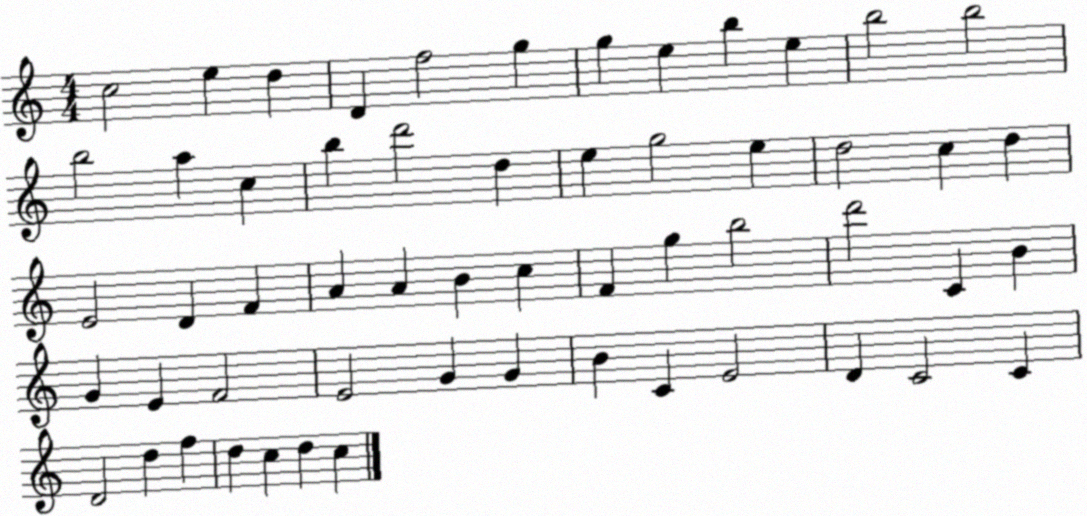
X:1
T:
M:4/4
L:1/8
K:C
c4 e2 d2 | D2 f4 g2 | g2 e2 b2 e2 | b4 b4 |
b4 a2 c2 | b2 d'4 d2 | e2 g4 e2 | d4 c2 d2 |
E4 D2 F2 | A2 A2 B2 c2 | F2 g2 b4 | d'4 C2 B2 |
G2 E2 F4 | E4 G2 G2 | B2 C2 E4 | D2 C4 C2 |
D4 d2 f2 | d2 c2 d2 c2 |]